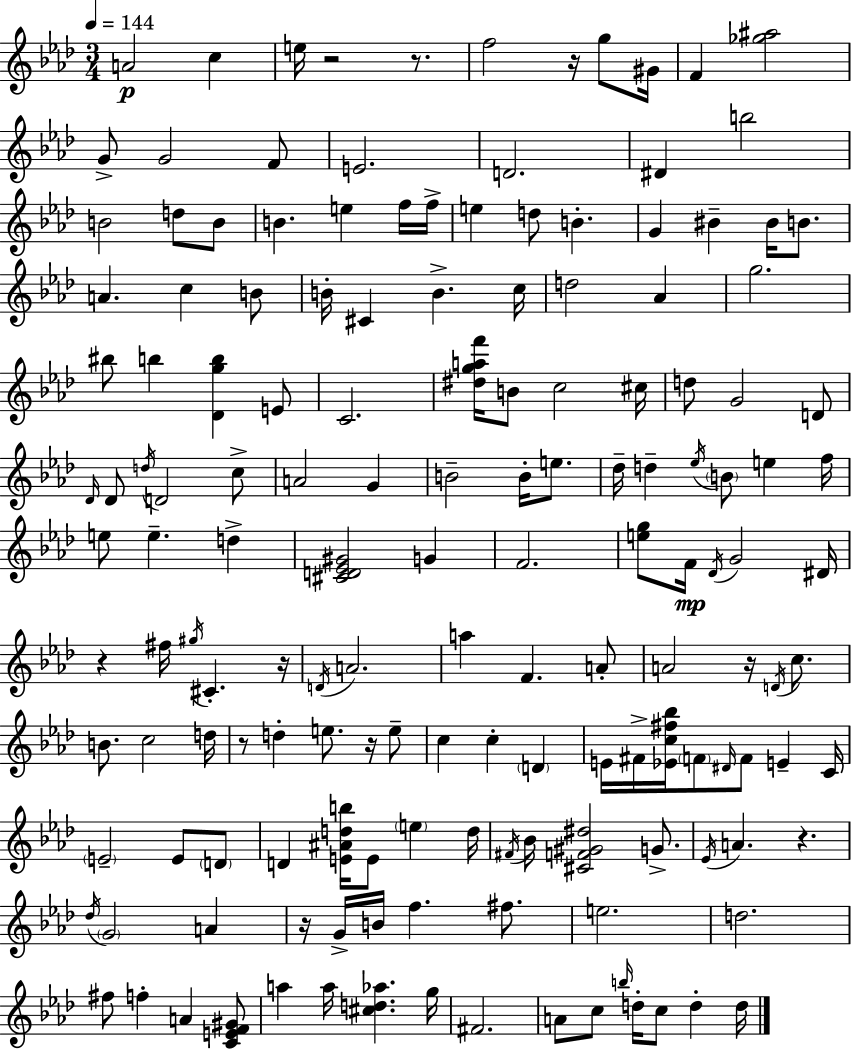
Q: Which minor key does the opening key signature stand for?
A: F minor